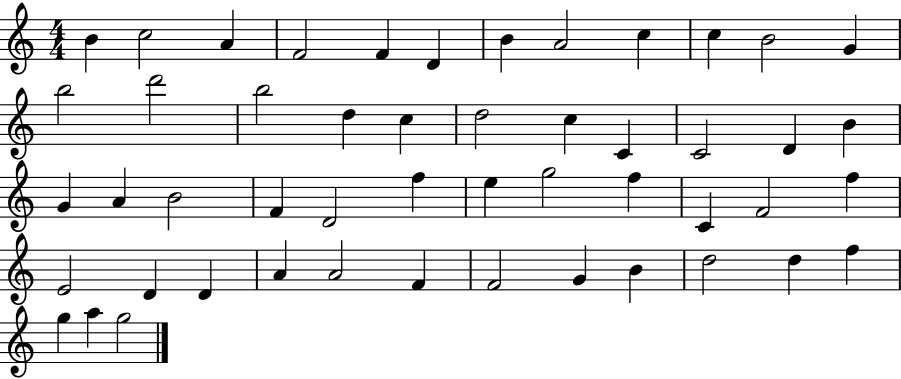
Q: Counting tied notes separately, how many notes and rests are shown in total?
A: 50